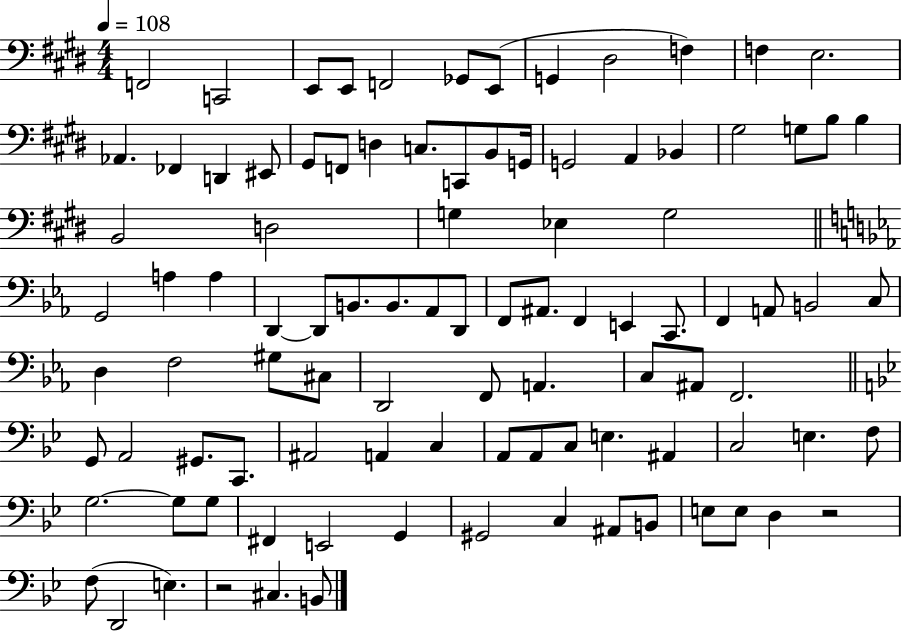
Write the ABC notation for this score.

X:1
T:
M:4/4
L:1/8
Q:1/4=108
K:E clef=bass
=F,,4 =C,,4 | E,, E,, =F,,4 _G,, (E,, | =G,,2 D,4 =F,2) | =F,2 E,6 |
_A,,3 _F,,2 =D,,2 ^E,, | G,, =F,, =D,2 =C,3/2 =C,, B,, =G,,/2 | =G,,4 A,,2 _B,,2 | G,4 =G, B, B,2 |
B,,4 =D,4 | =G,2 _E,2 =G,4 ||
K:Eb clef=bass
G,,4 =A,2 =A,2 | D,,2- D,, =B,,3/2 =B,,3/2 A,, D,, | F,, ^A,,3/2 F,,2 =E,,2 C,,3/2 | F,,2 =A,, =B,,4 C, |
D,2 F,4 ^G, ^C, | D,,4 F,, =A,,3 | C, ^A,, F,,6 ||
K:Gm clef=bass
G,, A,,4 ^G,,3/2 C,,3/2 | ^A,,4 =A,,2 C,2 | A,, A,, C, =E,3 ^A,,2 | C,4 =E,3 F, |
G,6- G, G, | ^F,,2 =E,,4 G,,2 | ^G,,4 C,2 ^A,, =B,, | =E, =E, D,2 z4 |
(F, D,,4 =E,3) | z4 ^C,3 =B,, |]